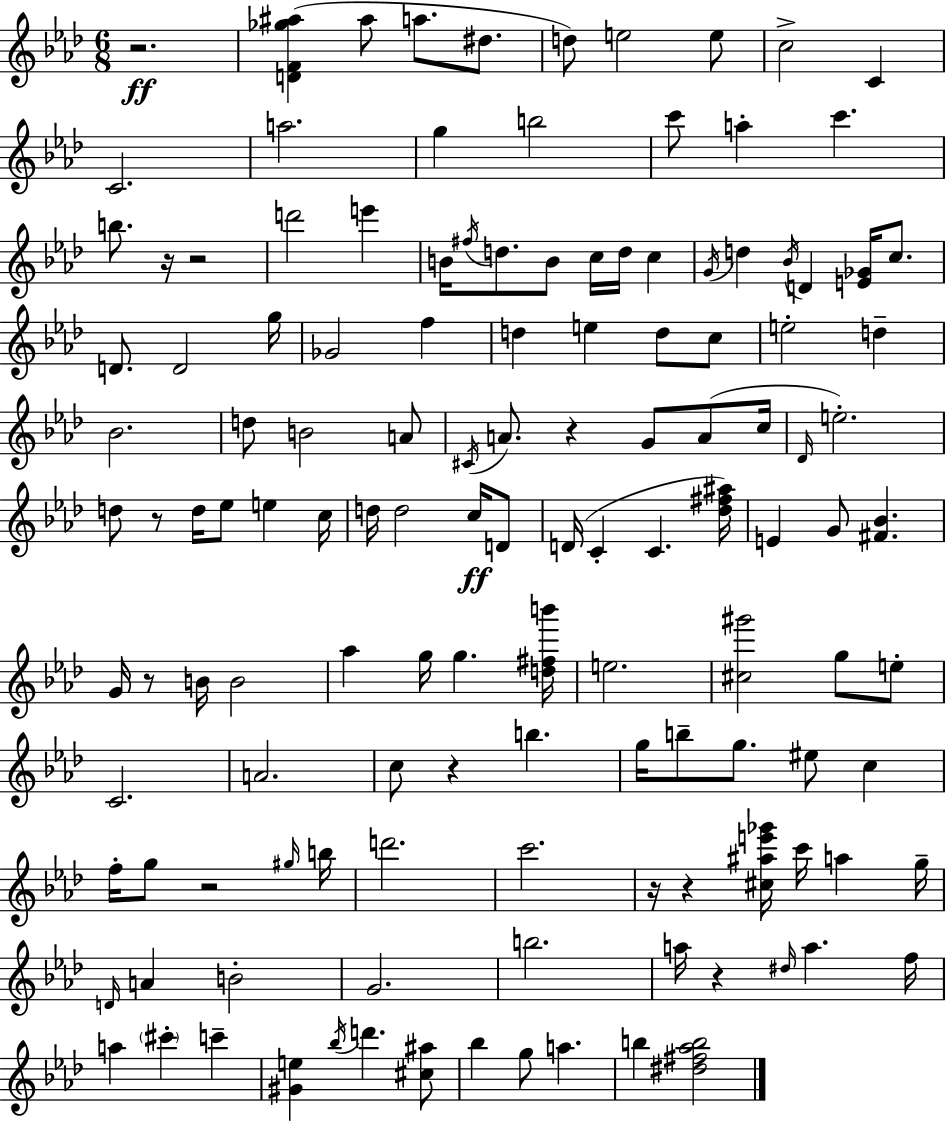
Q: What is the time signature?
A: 6/8